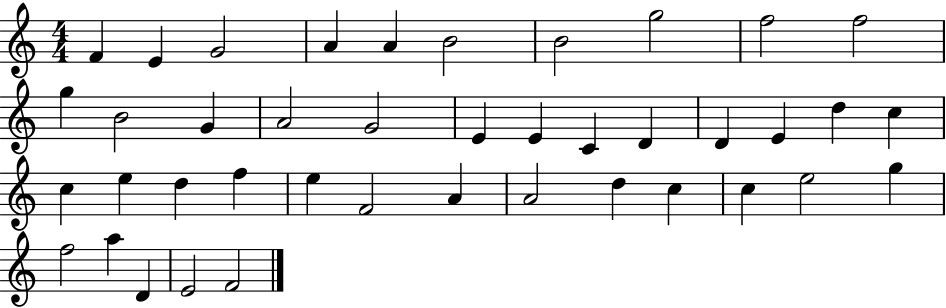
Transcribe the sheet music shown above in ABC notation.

X:1
T:
M:4/4
L:1/8
K:C
F2 E2 G4 | A2 A2 B4 | B4 g4 | f4 f4 |
g2 B4 G2 | A4 G4 | E2 E2 C2 D2 | D2 E2 d2 c2 |
c2 e2 d2 f2 | e2 F4 A2 | A4 d2 c2 | c2 e4 g2 |
f4 a2 D2 | E4 F4 |]